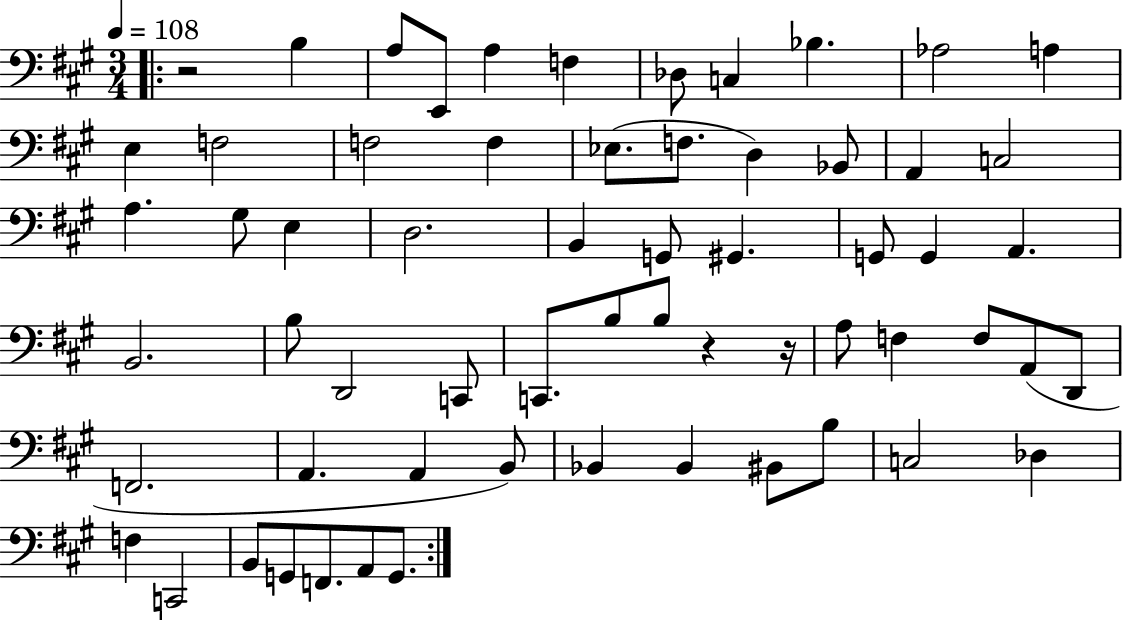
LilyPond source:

{
  \clef bass
  \numericTimeSignature
  \time 3/4
  \key a \major
  \tempo 4 = 108
  \repeat volta 2 { \bar ".|:" r2 b4 | a8 e,8 a4 f4 | des8 c4 bes4. | aes2 a4 | \break e4 f2 | f2 f4 | ees8.( f8. d4) bes,8 | a,4 c2 | \break a4. gis8 e4 | d2. | b,4 g,8 gis,4. | g,8 g,4 a,4. | \break b,2. | b8 d,2 c,8 | c,8. b8 b8 r4 r16 | a8 f4 f8 a,8( d,8 | \break f,2. | a,4. a,4 b,8) | bes,4 bes,4 bis,8 b8 | c2 des4 | \break f4 c,2 | b,8 g,8 f,8. a,8 g,8. | }
}